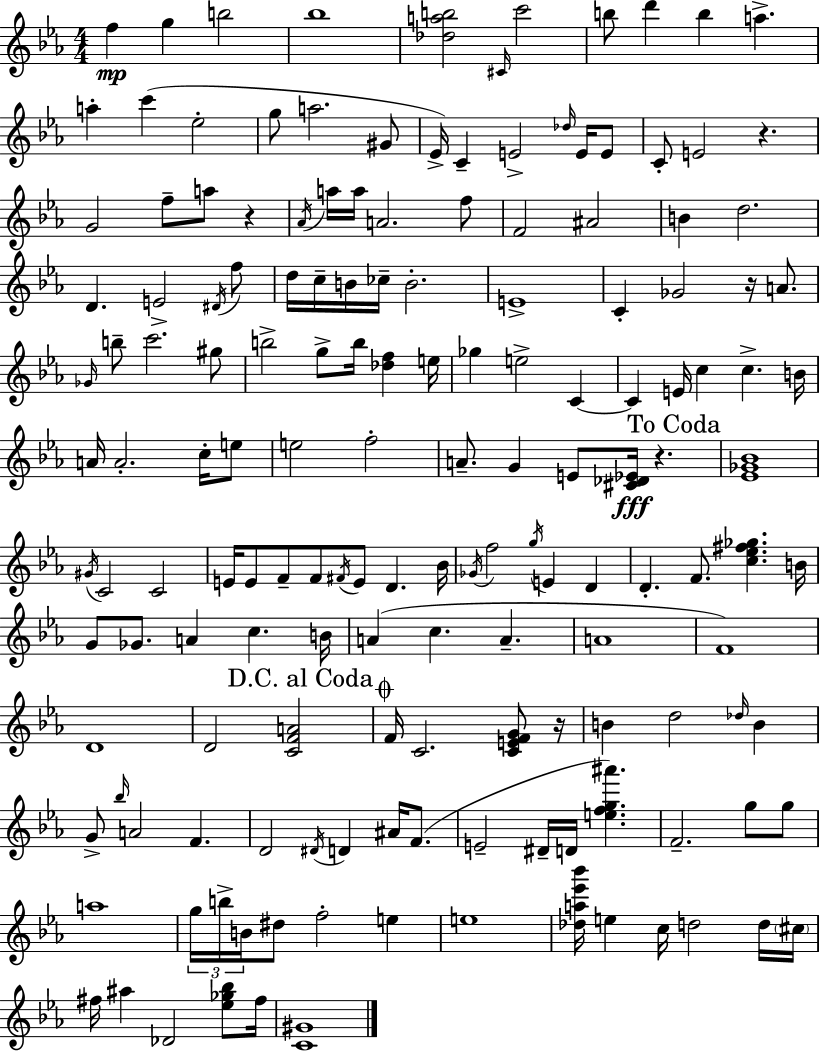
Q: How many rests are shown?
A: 5